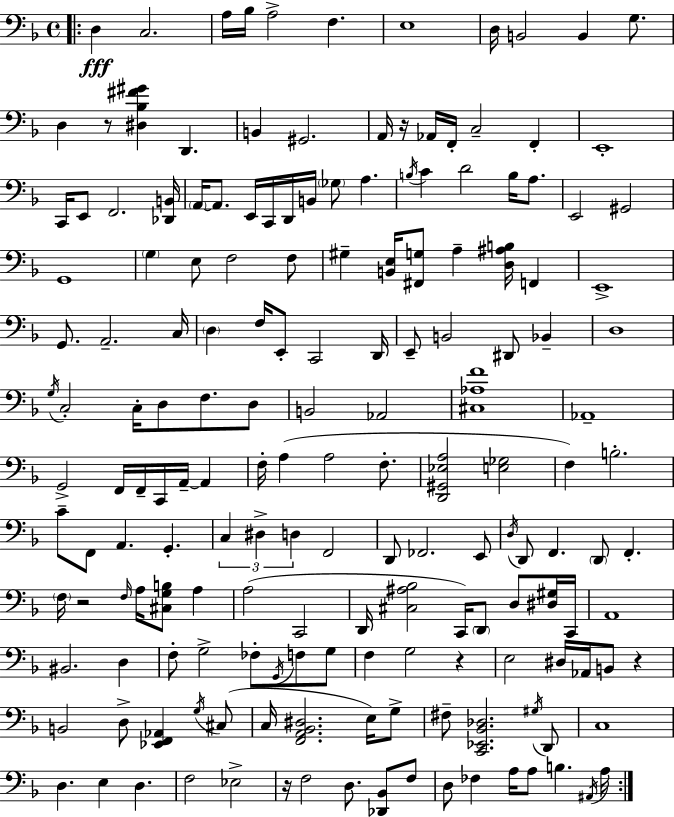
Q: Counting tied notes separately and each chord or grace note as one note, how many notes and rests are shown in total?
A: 171